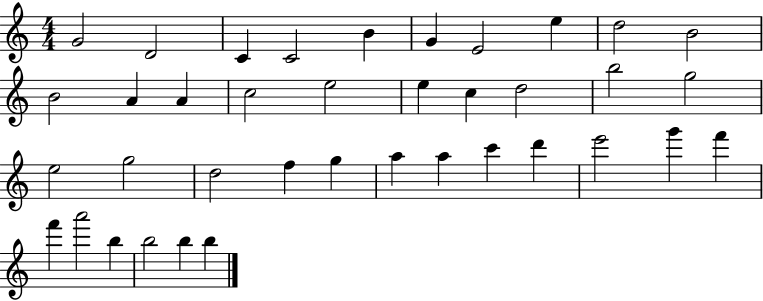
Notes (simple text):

G4/h D4/h C4/q C4/h B4/q G4/q E4/h E5/q D5/h B4/h B4/h A4/q A4/q C5/h E5/h E5/q C5/q D5/h B5/h G5/h E5/h G5/h D5/h F5/q G5/q A5/q A5/q C6/q D6/q E6/h G6/q F6/q F6/q A6/h B5/q B5/h B5/q B5/q